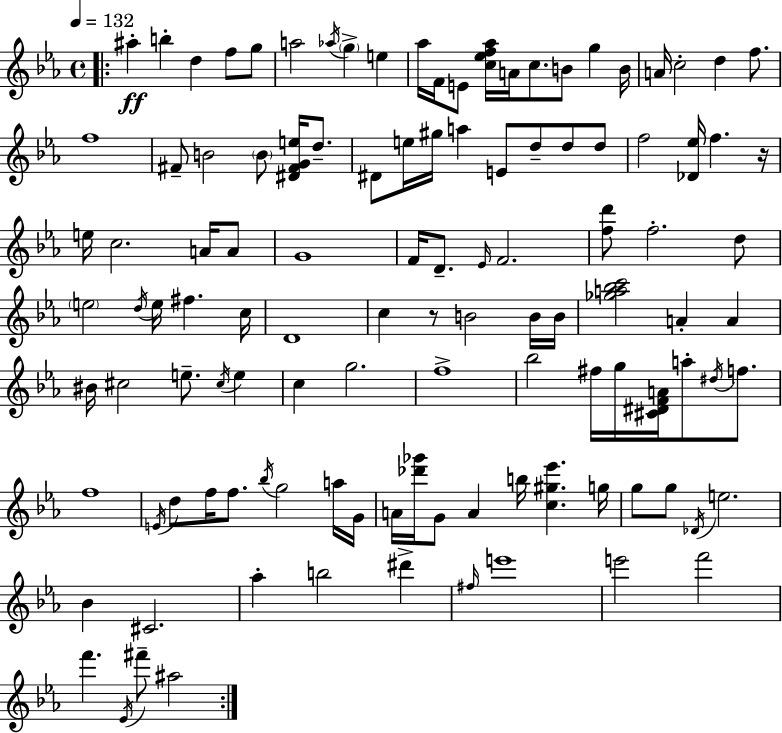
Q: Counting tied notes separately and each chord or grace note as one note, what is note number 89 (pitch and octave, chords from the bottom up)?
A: A4